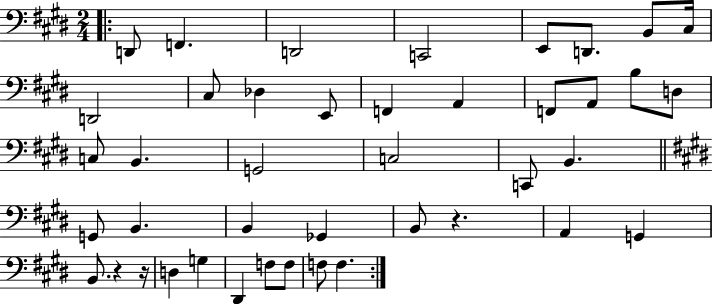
D2/e F2/q. D2/h C2/h E2/e D2/e. B2/e C#3/s D2/h C#3/e Db3/q E2/e F2/q A2/q F2/e A2/e B3/e D3/e C3/e B2/q. G2/h C3/h C2/e B2/q. G2/e B2/q. B2/q Gb2/q B2/e R/q. A2/q G2/q B2/e. R/q R/s D3/q G3/q D#2/q F3/e F3/e F3/e F3/q.